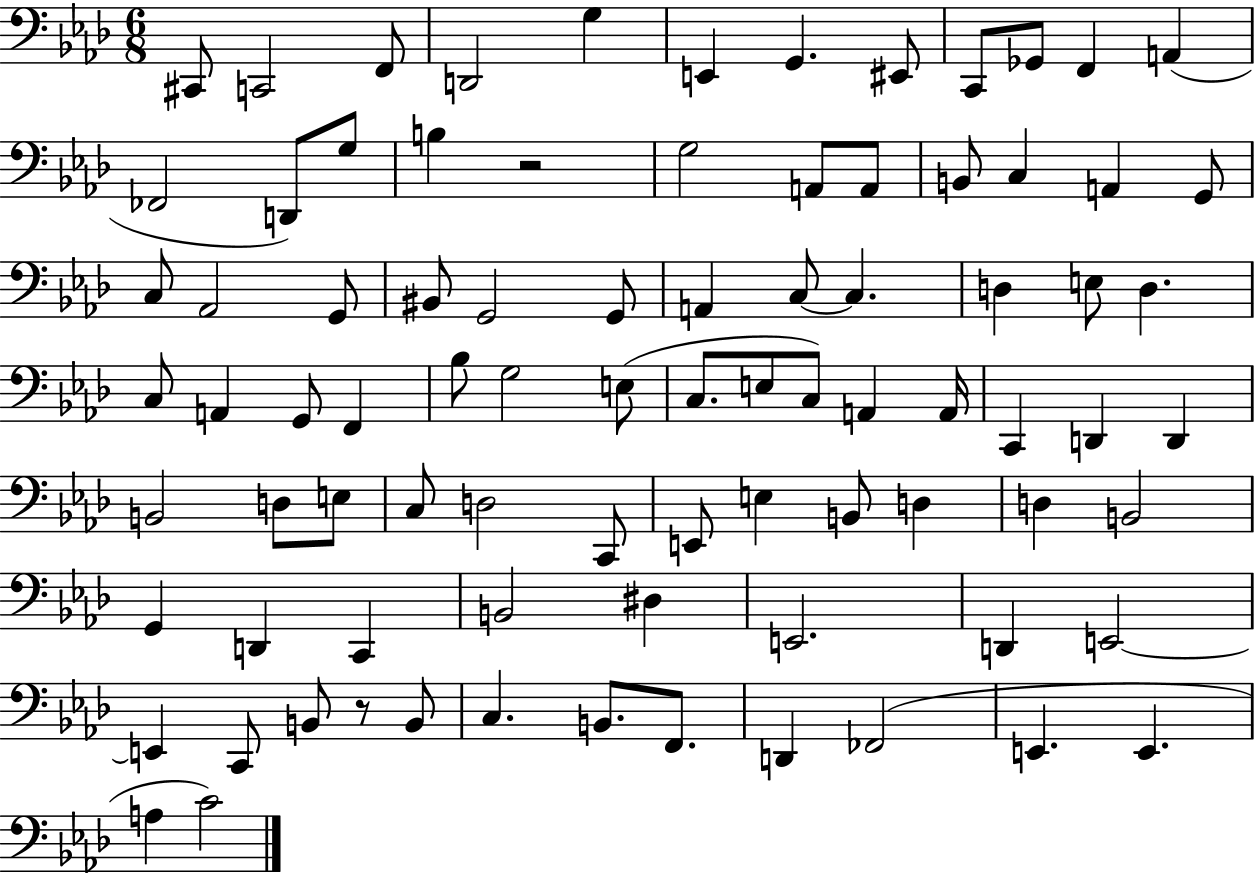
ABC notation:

X:1
T:
M:6/8
L:1/8
K:Ab clef=bass
^C,, =C,,4 F,, | =D,,4 G,2 | =E,,2 G,,3 ^E,, | C,, _G,, F,,2 (=A,,2 |
_F,,4 =D,,) G, | =B,2 z4 | G,4 =A,, =A,, | =B,, C,2 =A,,2 G,, |
C, A,,4 G,, | ^B,, G,,4 G,, | =A,,2 C,- C,3 | =D,2 =E, =D,3 |
C, =A,,2 G,, F,,2 | B, G,4 (=E, | C,3/2 =E, C,) =A,,2 =A,,/2 | C,,2 =D,,2 =D,,2 |
=B,,4 =D, =E, | C, =D,4 C,, | =E,, =E,2 =B,, =D,2 | =D,2 =B,,4 |
G,,2 =D,,2 C,,2 | =B,,4 ^D,2 | =E,,6 | =D,,2 =E,,4- |
=E,,2 C,, =B,, z =B,, | C,3 =B,,3/2 F,,3/2 | =D,,2 (_F,,4 | =E,,3 =E,,3 |
=A,2 C4) |]